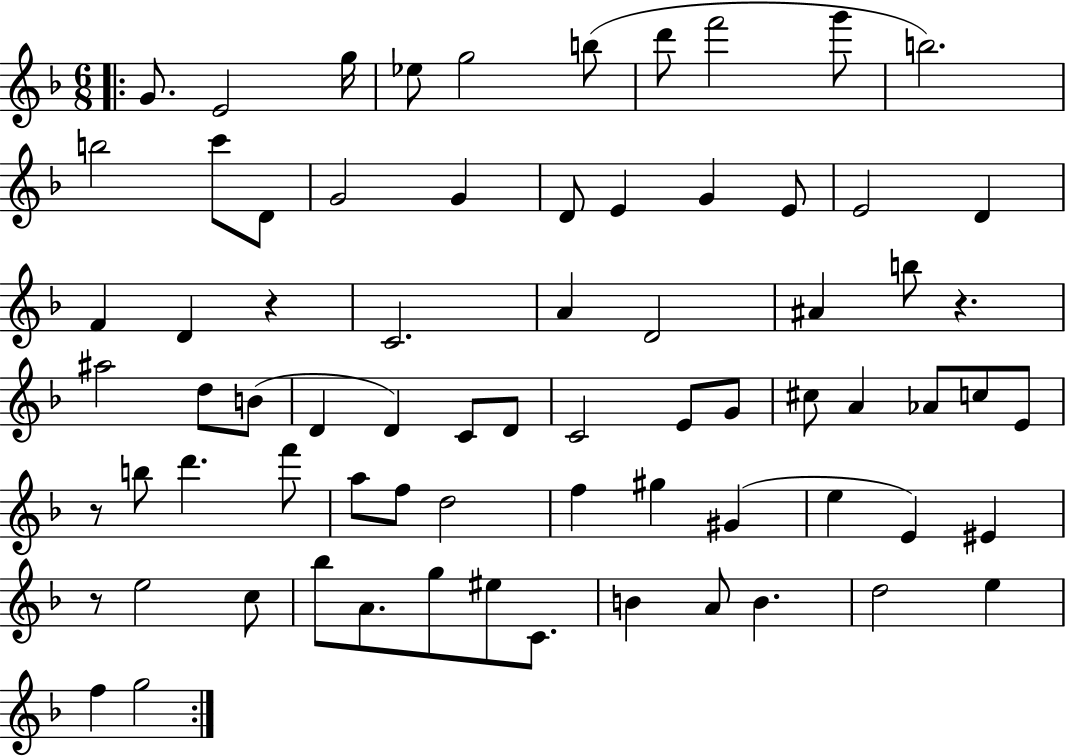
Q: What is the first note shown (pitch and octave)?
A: G4